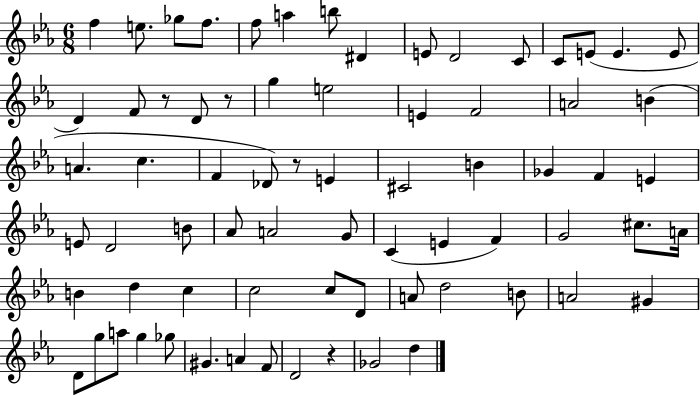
F5/q E5/e. Gb5/e F5/e. F5/e A5/q B5/e D#4/q E4/e D4/h C4/e C4/e E4/e E4/q. E4/e D4/q F4/e R/e D4/e R/e G5/q E5/h E4/q F4/h A4/h B4/q A4/q. C5/q. F4/q Db4/e R/e E4/q C#4/h B4/q Gb4/q F4/q E4/q E4/e D4/h B4/e Ab4/e A4/h G4/e C4/q E4/q F4/q G4/h C#5/e. A4/s B4/q D5/q C5/q C5/h C5/e D4/e A4/e D5/h B4/e A4/h G#4/q D4/e G5/e A5/e G5/q Gb5/e G#4/q. A4/q F4/e D4/h R/q Gb4/h D5/q